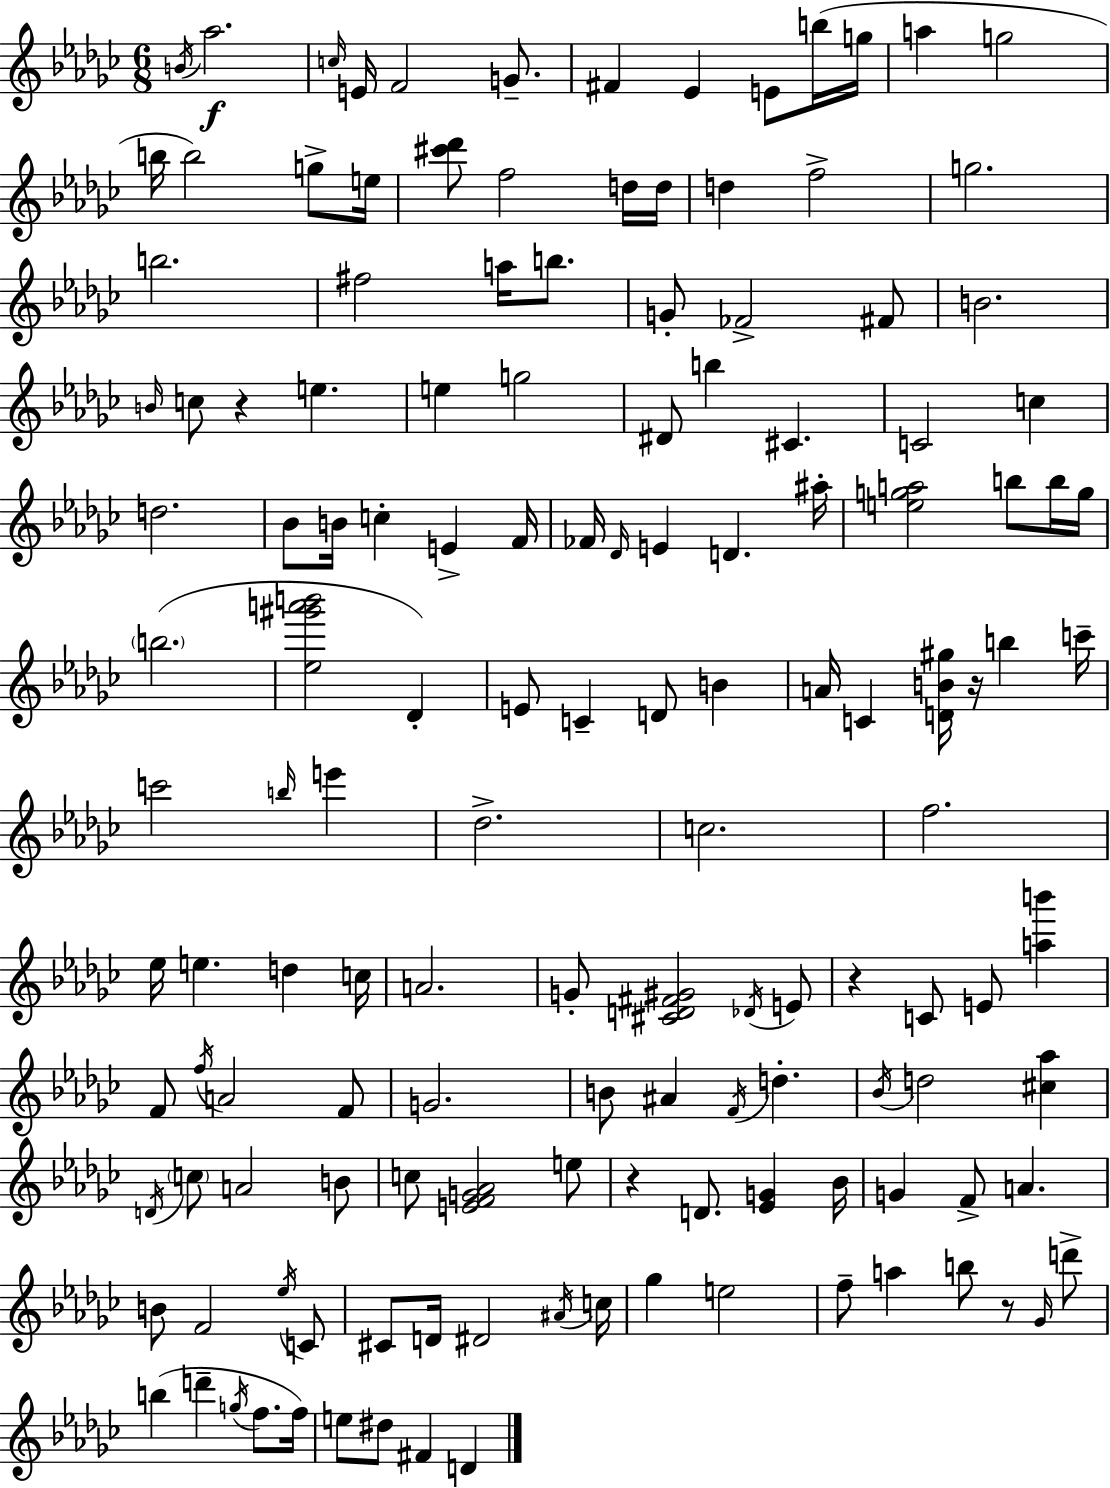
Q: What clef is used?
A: treble